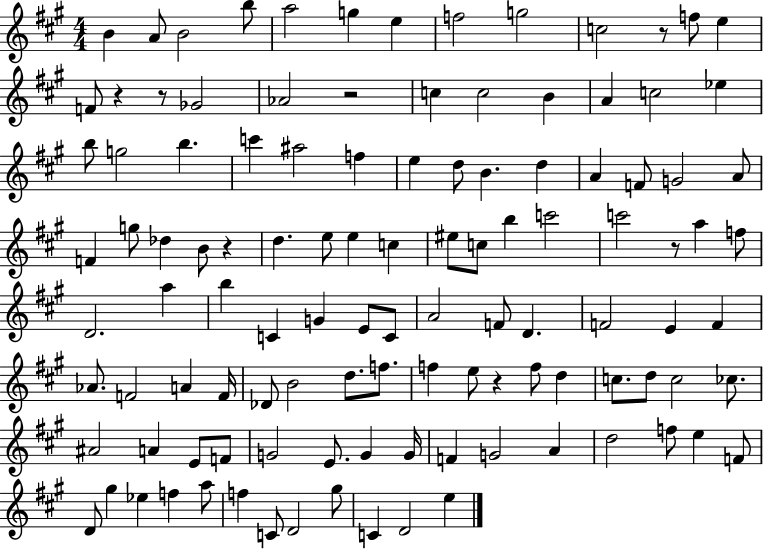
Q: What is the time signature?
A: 4/4